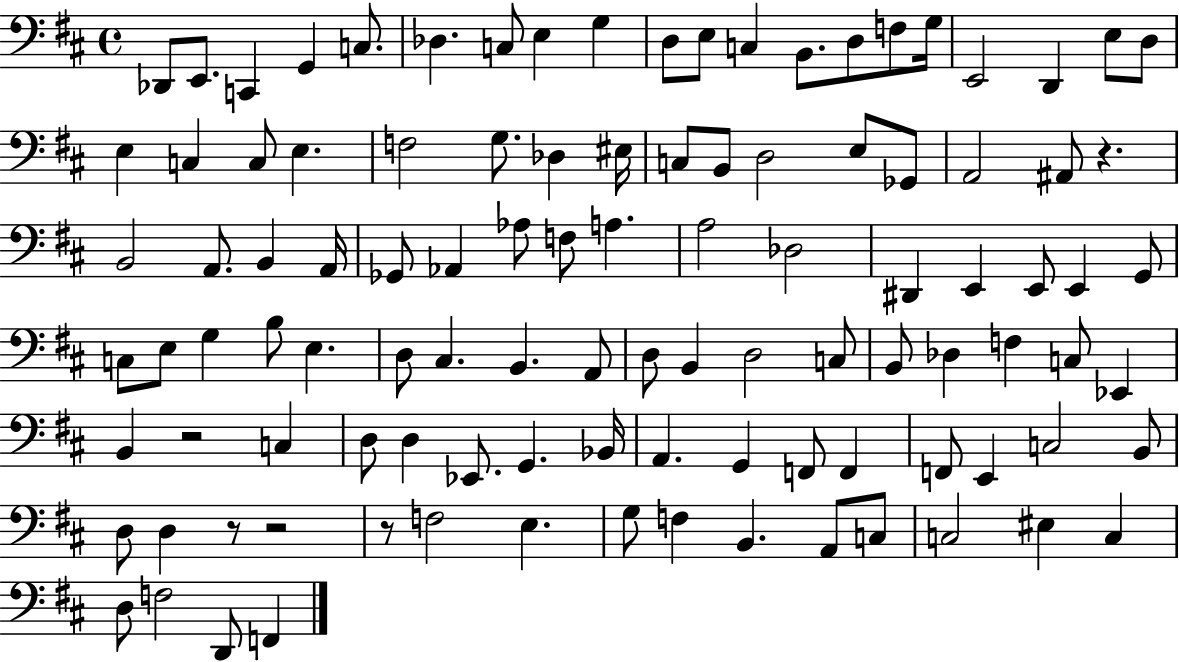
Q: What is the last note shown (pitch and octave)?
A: F2